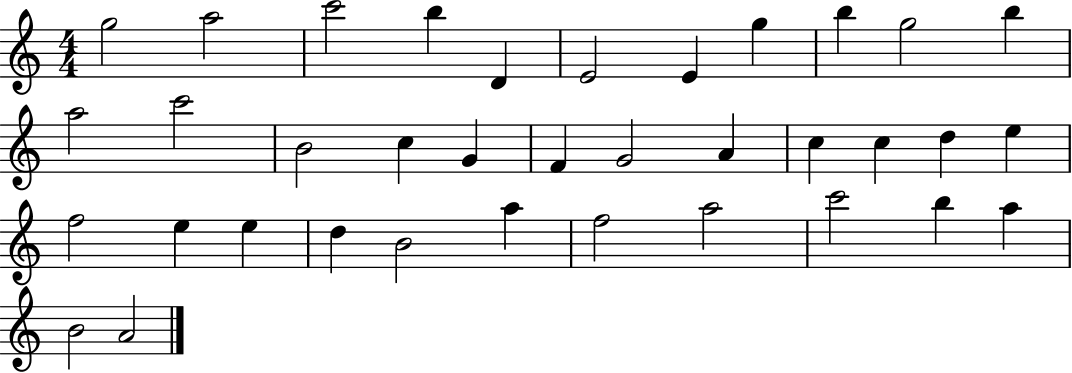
X:1
T:
M:4/4
L:1/8
K:C
g4 a4 | c'4 b2 D2 | E4 E2 g2 | b2 g4 b2 |
a4 c'4 | B4 c2 G2 | F2 G4 A2 | c2 c2 d2 e2 |
f4 e2 e2 | d2 B4 a2 | f4 a4 | c'4 b2 a2 |
B4 A4 |]